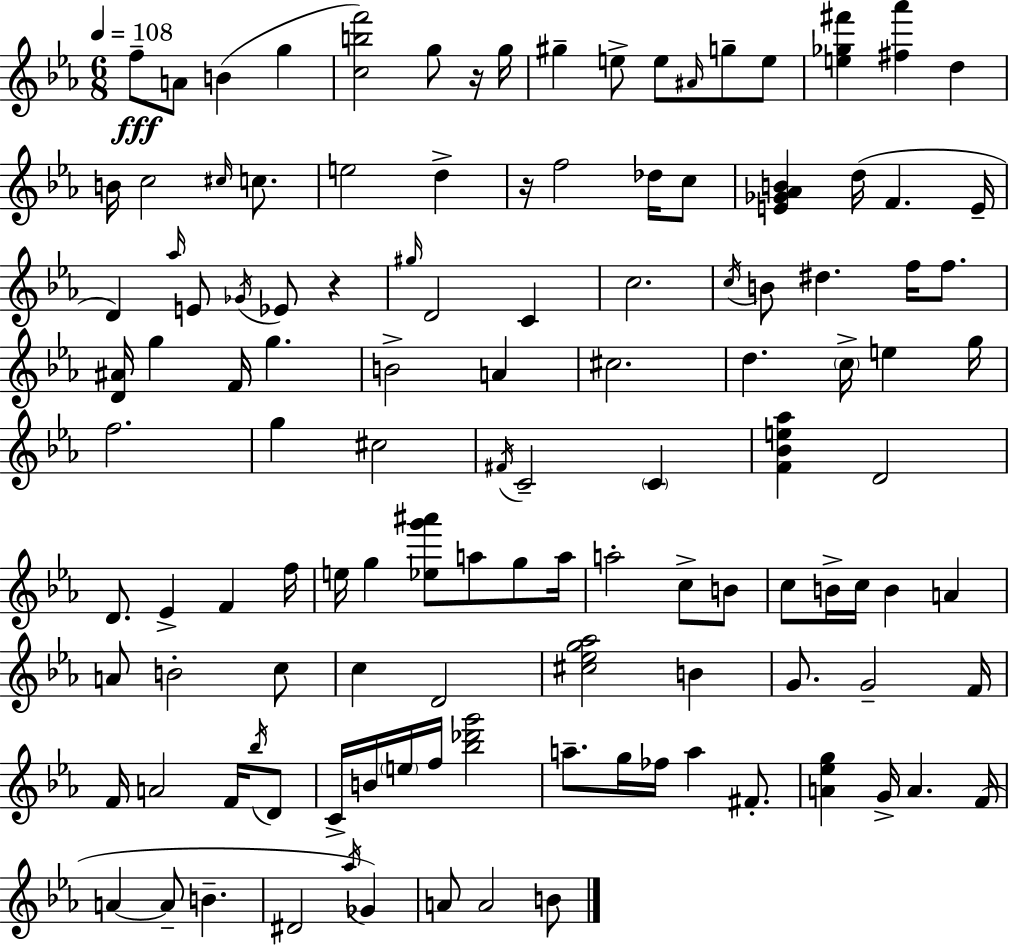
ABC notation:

X:1
T:
M:6/8
L:1/8
Q:1/4=108
K:Cm
!fff!!tenuto!f =A (=B2 g2 | [c=bf']4) g z/2 g/2 | !tenuto!^g2 !accent!=e =e {^A/2} !tenuto!=g =e | [=e_g^f']2 [^fa']2 d2 |
=B/2 c4 {^c/2} =c3/2 | =e4 !accent!d2 | z/2 f4 _d/2 c | [=E_GA=B]2 (d/2 F3 !tenuto!=E/2 |
D2) {a/2} =E {/_G/2} _E z2 | {^g/2} D4 C2 | c6 | {/c/2} =B ^d3 f/2 f3/2 |
[D^A]/2 g2 F/2 g3 | !accent!=B4 =A2 | ^c6 | d3 !accent!c/2 =e2 g/2 |
f6 | g2 ^c4 | {/^F/2} !tenuto!C4 C2 | [FB=ea]2 D4 |
D3/2 !accent!E2 F2 f/2 | =e/2 g2 [_eg'^a'] =a g =a/2 | .=a4 !accent!c =B | c !accent!=B/2 c/2 =B2 =A2 |
=A .=B4 c | c2 D4 | [^cega]4 =B2 | G3/2 !tenuto!G4 F/2 |
F/2 =A4 F/2 {/b/2} D | !accent!C/2 =B/2 =e/2 f/2 [_b_d'g']4 | !tenuto!=a3/2 g/2 _f/2 =a2 .^F3/2 | [=Aeg]2 !accent!G/2 =A3 (F/2 |
=A2- !tenuto!=A !tenuto!=B3 | ^D4 {/a/2} _G2) | =A =A4 =B |]